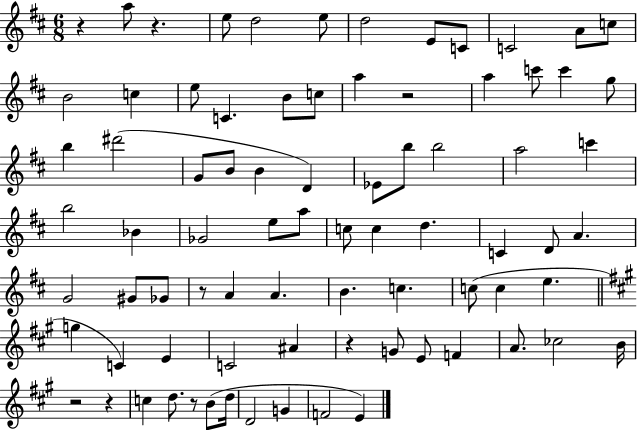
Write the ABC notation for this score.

X:1
T:
M:6/8
L:1/8
K:D
z2 a z3 | e d4 e | d4 E =C | =C4 A =c |
B4 =c2 | e =C3 B =c | a2 z4 | a2 =c' =c'2 g |
b2 (^d'4 | G B B2 D2) | _E b b4 | a4 =c'2 |
b4 _B2 | _G4 e a | =c =c2 d3 | =C2 D A3 |
G4 ^G _G | z A2 A3 | B3 =c3 | (=c =c2 e3 ||
K:A
=g2 =C2) E2 | =C4 ^A2 | z2 =G E =F2 | A3/2 _c4 B/2 |
z4 z2 | =c2 d3/2 z (B d/2 | D4 =G2 | =F4 E2) |]